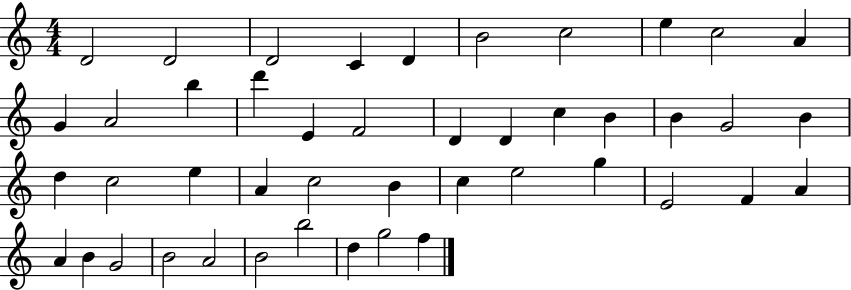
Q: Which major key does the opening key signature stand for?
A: C major